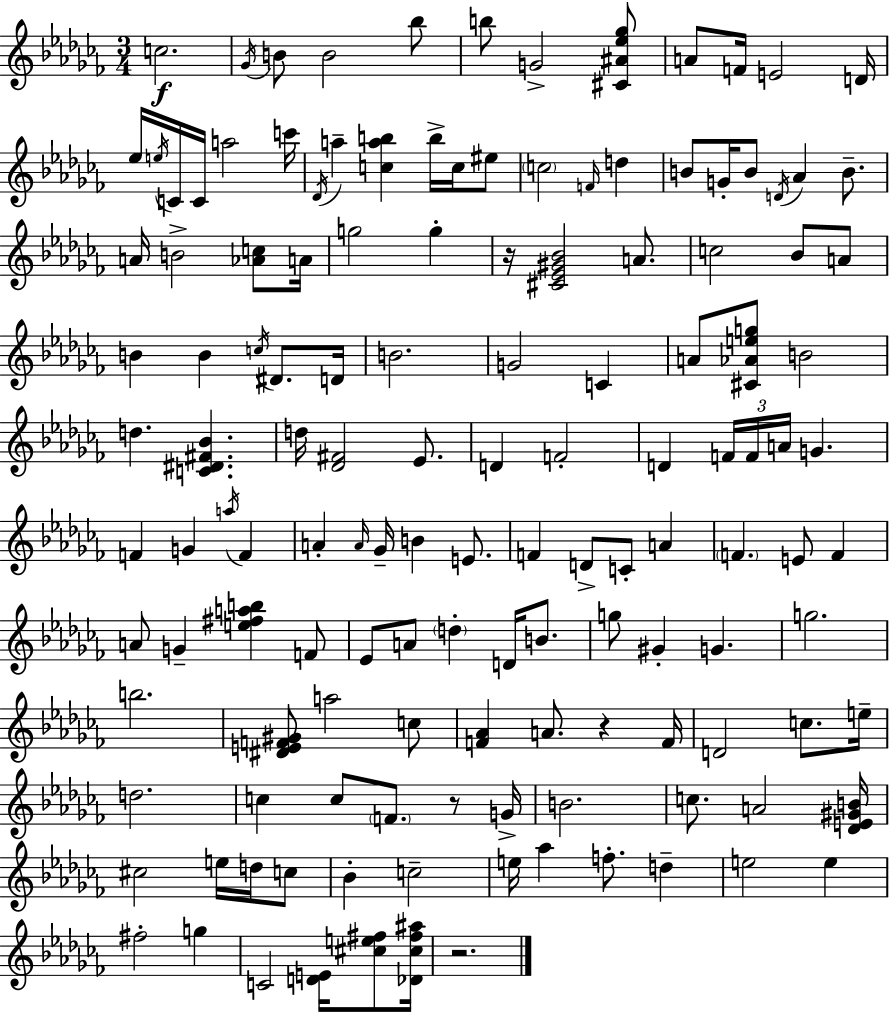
C5/h. {Gb4/s} B4/e B4/h Bb5/e B5/e G4/h [C#4,A#4,Eb5,Gb5]/e A4/e F4/s E4/h D4/s Eb5/s {E5/s} C4/s C4/s A5/h C6/s {Db4/s} A5/q [C5,A5,B5]/q B5/s C5/s E#5/e C5/h {F4/s} D5/q B4/e G4/s B4/e {D4/s} Ab4/q B4/e. A4/s B4/h [Ab4,C5]/e A4/s G5/h G5/q R/s [C#4,Eb4,G#4,Bb4]/h A4/e. C5/h Bb4/e A4/e B4/q B4/q {C5/s} D#4/e. D4/s B4/h. G4/h C4/q A4/e [C#4,Ab4,E5,G5]/e B4/h D5/q. [C4,D#4,F#4,Bb4]/q. D5/s [Db4,F#4]/h Eb4/e. D4/q F4/h D4/q 3(F4/s F4/s A4/s) G4/q. F4/q G4/q {A5/s} F4/q A4/q {A4/s} Gb4/s B4/q E4/e. F4/q D4/e C4/e A4/q F4/q. E4/e F4/q A4/e G4/q [E5,F#5,A5,B5]/q F4/e Eb4/e A4/e D5/q D4/s B4/e. G5/e G#4/q G4/q. G5/h. B5/h. [D#4,E4,F4,G#4]/e A5/h C5/e [F4,Ab4]/q A4/e. R/q F4/s D4/h C5/e. E5/s D5/h. C5/q C5/e F4/e. R/e G4/s B4/h. C5/e. A4/h [Db4,E4,G#4,B4]/s C#5/h E5/s D5/s C5/e Bb4/q C5/h E5/s Ab5/q F5/e. D5/q E5/h E5/q F#5/h G5/q C4/h [D4,E4]/s [C#5,E5,F#5]/e [Db4,C#5,F#5,A#5]/s R/h.